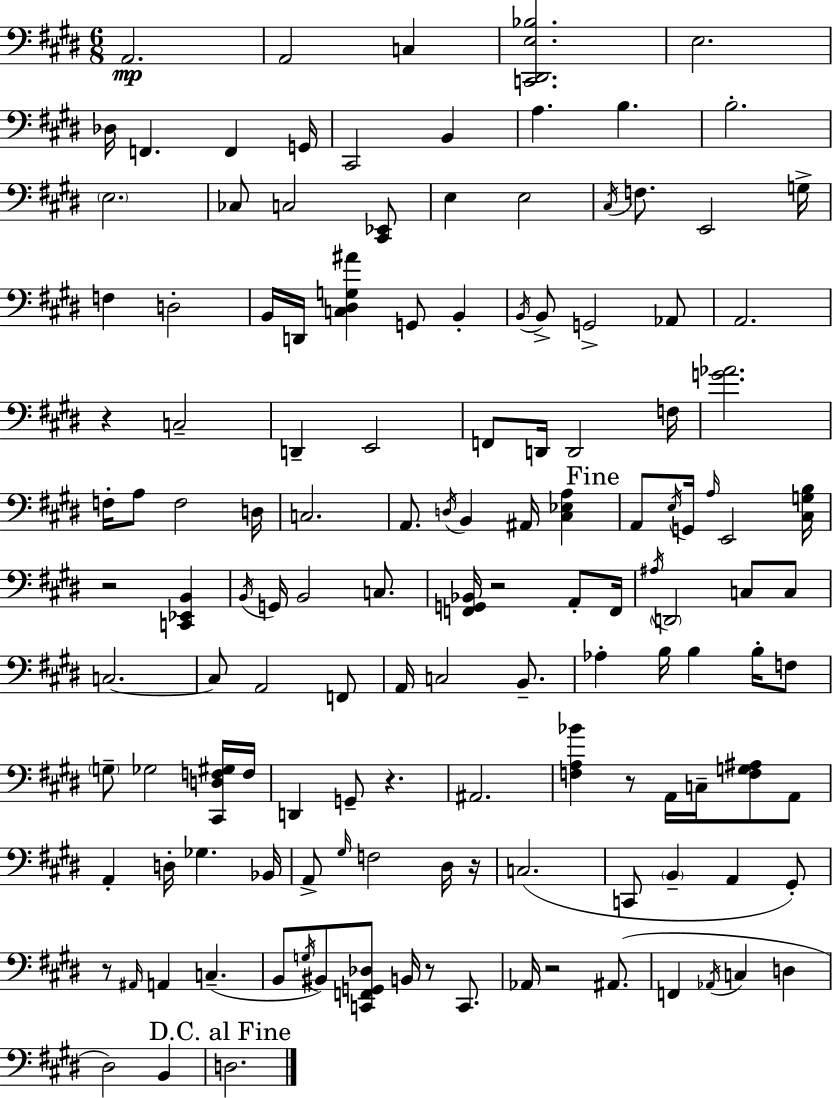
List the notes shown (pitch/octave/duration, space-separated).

A2/h. A2/h C3/q [C2,D#2,E3,Bb3]/h. E3/h. Db3/s F2/q. F2/q G2/s C#2/h B2/q A3/q. B3/q. B3/h. E3/h. Cb3/e C3/h [C#2,Eb2]/e E3/q E3/h {C#3/s} F3/e. E2/h G3/s F3/q D3/h B2/s D2/s [C3,D#3,G3,A#4]/q G2/e B2/q {B2/s} B2/e G2/h Ab2/e A2/h. R/q C3/h D2/q E2/h F2/e D2/s D2/h F3/s [G4,Ab4]/h. F3/s A3/e F3/h D3/s C3/h. A2/e. {D3/s} B2/q A#2/s [C#3,Eb3,A3]/q A2/e {E3/s} G2/s {A3/s} E2/h [C#3,G3,B3]/s R/h [C2,Eb2,B2]/q {B2/s} G2/s B2/h C3/e. [F2,G2,Bb2]/s R/h A2/e F2/s {A#3/s} D2/h C3/e C3/e C3/h. C3/e A2/h F2/e A2/s C3/h B2/e. Ab3/q B3/s B3/q B3/s F3/e G3/e Gb3/h [C#2,D3,F3,G#3]/s F3/s D2/q G2/e R/q. A#2/h. [F3,A3,Bb4]/q R/e A2/s C3/s [F3,G3,A#3]/e A2/e A2/q D3/s Gb3/q. Bb2/s A2/e {G#3/s} F3/h D#3/s R/s C3/h. C2/e B2/q A2/q G#2/e R/e {A#2/s} A2/q C3/q. B2/e {G3/s} B#2/e [C2,F2,G2,Db3]/e B2/s R/e C2/e. Ab2/s R/h A#2/e. F2/q {Ab2/s} C3/q D3/q D#3/h B2/q D3/h.